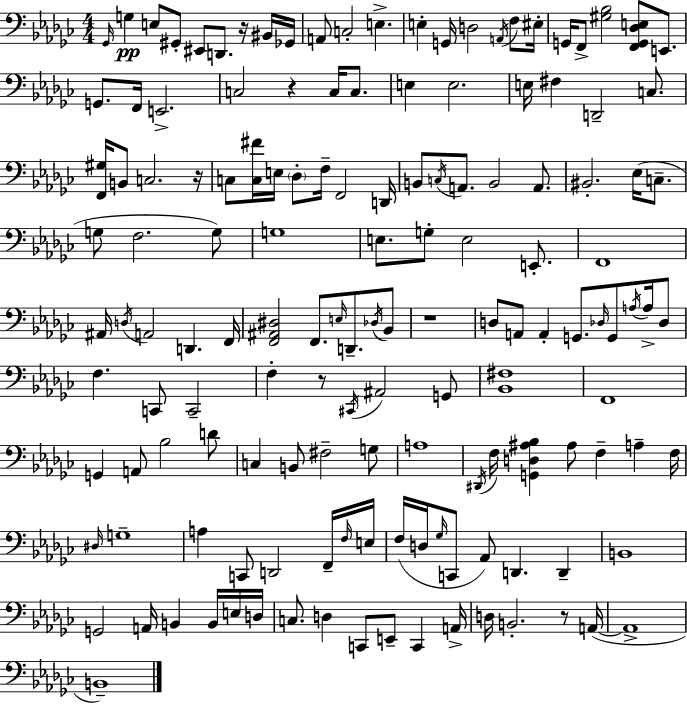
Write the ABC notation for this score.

X:1
T:
M:4/4
L:1/8
K:Ebm clef=bass
{G,,/2} !pp!=G,2 =E, .^G,, ^E,, =D,,3/2 z/2 ^B,,/2 _G,,/2 | =A,, .=C,4 !accent!=E,3 | .=E,2 =G,,/2 =D,4 {/=A,,/2} F, .^E,/2 | =G,,/2 !accent!F,, [^G,B,]4 [F,,=G,,D,=E,] =E,,3/2 |
=G,,3/2 F,,/2 !accent!=E,,6 | =C,4 z2 =C,/2 =C,3/2 | =E,2 =E,6 | =E,/2 ^F,2 !tenuto!=D,,4 =C,3/2 |
[F,,^G,]/2 =B,, =C,6 z/2 | =C, [=C,^F]/2 =E,/2 .D, !tenuto!=F,/2 =F,,4 =D,,/2 | =B,, {/=C,/2} =A,,3/2 =B,,4 =A,,3/2 | .^B,,6 (E,/2 !tenuto!=C,3/2 |
=G, F,6 =G,) | =G,8 | =E,3/2 .=G, =E,4 .=E,,3/2 | F,,8 |
^A,,/2 {/=D,/2} =A,,4 =D,,3 F,,/2 | [F,,^A,,^D,]4 F,,3/2 {=E,/2} !tenuto!=D,,3/2 {/_D,/2} B,, | z8 | =D, =A,, .=A,,2 =G,,3/2 {_D,/2} =G,, {/=A,/2} !accent!=A,/2 _D, |
F,3 =C,, !tenuto!=C,,4 | .F,2 z {/^C,,/2} ^A,,4 =G,, | [B,,^F,]8 | F,,8 |
=G,,2 =A,, B,4 =D | =C,2 =B,, !tenuto!^F,4 =G, | =A,8 | {/^D,,/2} F,/2 [=G,,=D,^A,B,]2 ^A, !tenuto!F,2 !tenuto!=A,2 F,/2 |
{^D,/2} !tenuto!=G,8 | =A,2 =C,, =D,,4 !tenuto!F,,/2 {F,/2} =E,/2 | (F,/2 =D,/2 {G,/2} =C,, A,,) =D,,3 !tenuto!=D,,2 | =B,,8 |
=G,,4 =A,,/2 =B,,2 =B,,/2 =E,/2 =D,/2 | =C,3/2 =D,2 =C,, !tenuto!=E,, =C,,2 !accent!=A,,/2 | =D,/2 .=B,,6 z (=A,,/2- | !accent!=A,,8 |
!tenuto!=B,,8) |]